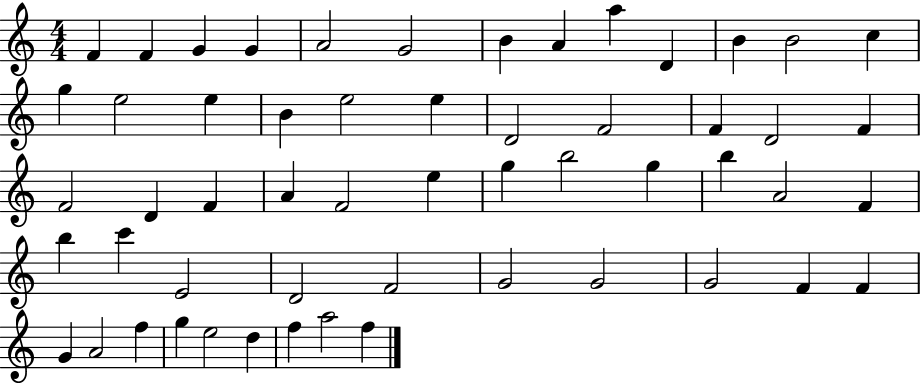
{
  \clef treble
  \numericTimeSignature
  \time 4/4
  \key c \major
  f'4 f'4 g'4 g'4 | a'2 g'2 | b'4 a'4 a''4 d'4 | b'4 b'2 c''4 | \break g''4 e''2 e''4 | b'4 e''2 e''4 | d'2 f'2 | f'4 d'2 f'4 | \break f'2 d'4 f'4 | a'4 f'2 e''4 | g''4 b''2 g''4 | b''4 a'2 f'4 | \break b''4 c'''4 e'2 | d'2 f'2 | g'2 g'2 | g'2 f'4 f'4 | \break g'4 a'2 f''4 | g''4 e''2 d''4 | f''4 a''2 f''4 | \bar "|."
}